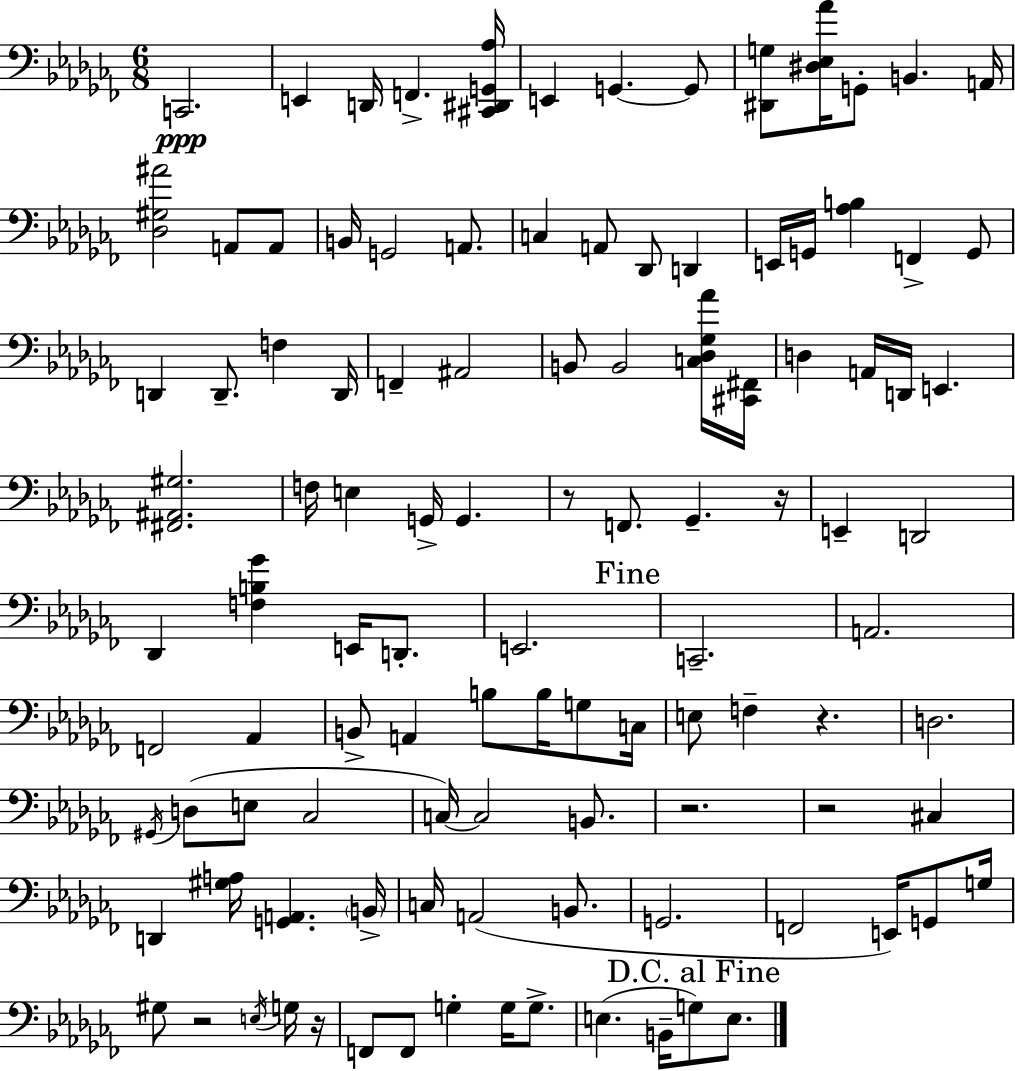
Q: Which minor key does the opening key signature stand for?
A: Ab minor